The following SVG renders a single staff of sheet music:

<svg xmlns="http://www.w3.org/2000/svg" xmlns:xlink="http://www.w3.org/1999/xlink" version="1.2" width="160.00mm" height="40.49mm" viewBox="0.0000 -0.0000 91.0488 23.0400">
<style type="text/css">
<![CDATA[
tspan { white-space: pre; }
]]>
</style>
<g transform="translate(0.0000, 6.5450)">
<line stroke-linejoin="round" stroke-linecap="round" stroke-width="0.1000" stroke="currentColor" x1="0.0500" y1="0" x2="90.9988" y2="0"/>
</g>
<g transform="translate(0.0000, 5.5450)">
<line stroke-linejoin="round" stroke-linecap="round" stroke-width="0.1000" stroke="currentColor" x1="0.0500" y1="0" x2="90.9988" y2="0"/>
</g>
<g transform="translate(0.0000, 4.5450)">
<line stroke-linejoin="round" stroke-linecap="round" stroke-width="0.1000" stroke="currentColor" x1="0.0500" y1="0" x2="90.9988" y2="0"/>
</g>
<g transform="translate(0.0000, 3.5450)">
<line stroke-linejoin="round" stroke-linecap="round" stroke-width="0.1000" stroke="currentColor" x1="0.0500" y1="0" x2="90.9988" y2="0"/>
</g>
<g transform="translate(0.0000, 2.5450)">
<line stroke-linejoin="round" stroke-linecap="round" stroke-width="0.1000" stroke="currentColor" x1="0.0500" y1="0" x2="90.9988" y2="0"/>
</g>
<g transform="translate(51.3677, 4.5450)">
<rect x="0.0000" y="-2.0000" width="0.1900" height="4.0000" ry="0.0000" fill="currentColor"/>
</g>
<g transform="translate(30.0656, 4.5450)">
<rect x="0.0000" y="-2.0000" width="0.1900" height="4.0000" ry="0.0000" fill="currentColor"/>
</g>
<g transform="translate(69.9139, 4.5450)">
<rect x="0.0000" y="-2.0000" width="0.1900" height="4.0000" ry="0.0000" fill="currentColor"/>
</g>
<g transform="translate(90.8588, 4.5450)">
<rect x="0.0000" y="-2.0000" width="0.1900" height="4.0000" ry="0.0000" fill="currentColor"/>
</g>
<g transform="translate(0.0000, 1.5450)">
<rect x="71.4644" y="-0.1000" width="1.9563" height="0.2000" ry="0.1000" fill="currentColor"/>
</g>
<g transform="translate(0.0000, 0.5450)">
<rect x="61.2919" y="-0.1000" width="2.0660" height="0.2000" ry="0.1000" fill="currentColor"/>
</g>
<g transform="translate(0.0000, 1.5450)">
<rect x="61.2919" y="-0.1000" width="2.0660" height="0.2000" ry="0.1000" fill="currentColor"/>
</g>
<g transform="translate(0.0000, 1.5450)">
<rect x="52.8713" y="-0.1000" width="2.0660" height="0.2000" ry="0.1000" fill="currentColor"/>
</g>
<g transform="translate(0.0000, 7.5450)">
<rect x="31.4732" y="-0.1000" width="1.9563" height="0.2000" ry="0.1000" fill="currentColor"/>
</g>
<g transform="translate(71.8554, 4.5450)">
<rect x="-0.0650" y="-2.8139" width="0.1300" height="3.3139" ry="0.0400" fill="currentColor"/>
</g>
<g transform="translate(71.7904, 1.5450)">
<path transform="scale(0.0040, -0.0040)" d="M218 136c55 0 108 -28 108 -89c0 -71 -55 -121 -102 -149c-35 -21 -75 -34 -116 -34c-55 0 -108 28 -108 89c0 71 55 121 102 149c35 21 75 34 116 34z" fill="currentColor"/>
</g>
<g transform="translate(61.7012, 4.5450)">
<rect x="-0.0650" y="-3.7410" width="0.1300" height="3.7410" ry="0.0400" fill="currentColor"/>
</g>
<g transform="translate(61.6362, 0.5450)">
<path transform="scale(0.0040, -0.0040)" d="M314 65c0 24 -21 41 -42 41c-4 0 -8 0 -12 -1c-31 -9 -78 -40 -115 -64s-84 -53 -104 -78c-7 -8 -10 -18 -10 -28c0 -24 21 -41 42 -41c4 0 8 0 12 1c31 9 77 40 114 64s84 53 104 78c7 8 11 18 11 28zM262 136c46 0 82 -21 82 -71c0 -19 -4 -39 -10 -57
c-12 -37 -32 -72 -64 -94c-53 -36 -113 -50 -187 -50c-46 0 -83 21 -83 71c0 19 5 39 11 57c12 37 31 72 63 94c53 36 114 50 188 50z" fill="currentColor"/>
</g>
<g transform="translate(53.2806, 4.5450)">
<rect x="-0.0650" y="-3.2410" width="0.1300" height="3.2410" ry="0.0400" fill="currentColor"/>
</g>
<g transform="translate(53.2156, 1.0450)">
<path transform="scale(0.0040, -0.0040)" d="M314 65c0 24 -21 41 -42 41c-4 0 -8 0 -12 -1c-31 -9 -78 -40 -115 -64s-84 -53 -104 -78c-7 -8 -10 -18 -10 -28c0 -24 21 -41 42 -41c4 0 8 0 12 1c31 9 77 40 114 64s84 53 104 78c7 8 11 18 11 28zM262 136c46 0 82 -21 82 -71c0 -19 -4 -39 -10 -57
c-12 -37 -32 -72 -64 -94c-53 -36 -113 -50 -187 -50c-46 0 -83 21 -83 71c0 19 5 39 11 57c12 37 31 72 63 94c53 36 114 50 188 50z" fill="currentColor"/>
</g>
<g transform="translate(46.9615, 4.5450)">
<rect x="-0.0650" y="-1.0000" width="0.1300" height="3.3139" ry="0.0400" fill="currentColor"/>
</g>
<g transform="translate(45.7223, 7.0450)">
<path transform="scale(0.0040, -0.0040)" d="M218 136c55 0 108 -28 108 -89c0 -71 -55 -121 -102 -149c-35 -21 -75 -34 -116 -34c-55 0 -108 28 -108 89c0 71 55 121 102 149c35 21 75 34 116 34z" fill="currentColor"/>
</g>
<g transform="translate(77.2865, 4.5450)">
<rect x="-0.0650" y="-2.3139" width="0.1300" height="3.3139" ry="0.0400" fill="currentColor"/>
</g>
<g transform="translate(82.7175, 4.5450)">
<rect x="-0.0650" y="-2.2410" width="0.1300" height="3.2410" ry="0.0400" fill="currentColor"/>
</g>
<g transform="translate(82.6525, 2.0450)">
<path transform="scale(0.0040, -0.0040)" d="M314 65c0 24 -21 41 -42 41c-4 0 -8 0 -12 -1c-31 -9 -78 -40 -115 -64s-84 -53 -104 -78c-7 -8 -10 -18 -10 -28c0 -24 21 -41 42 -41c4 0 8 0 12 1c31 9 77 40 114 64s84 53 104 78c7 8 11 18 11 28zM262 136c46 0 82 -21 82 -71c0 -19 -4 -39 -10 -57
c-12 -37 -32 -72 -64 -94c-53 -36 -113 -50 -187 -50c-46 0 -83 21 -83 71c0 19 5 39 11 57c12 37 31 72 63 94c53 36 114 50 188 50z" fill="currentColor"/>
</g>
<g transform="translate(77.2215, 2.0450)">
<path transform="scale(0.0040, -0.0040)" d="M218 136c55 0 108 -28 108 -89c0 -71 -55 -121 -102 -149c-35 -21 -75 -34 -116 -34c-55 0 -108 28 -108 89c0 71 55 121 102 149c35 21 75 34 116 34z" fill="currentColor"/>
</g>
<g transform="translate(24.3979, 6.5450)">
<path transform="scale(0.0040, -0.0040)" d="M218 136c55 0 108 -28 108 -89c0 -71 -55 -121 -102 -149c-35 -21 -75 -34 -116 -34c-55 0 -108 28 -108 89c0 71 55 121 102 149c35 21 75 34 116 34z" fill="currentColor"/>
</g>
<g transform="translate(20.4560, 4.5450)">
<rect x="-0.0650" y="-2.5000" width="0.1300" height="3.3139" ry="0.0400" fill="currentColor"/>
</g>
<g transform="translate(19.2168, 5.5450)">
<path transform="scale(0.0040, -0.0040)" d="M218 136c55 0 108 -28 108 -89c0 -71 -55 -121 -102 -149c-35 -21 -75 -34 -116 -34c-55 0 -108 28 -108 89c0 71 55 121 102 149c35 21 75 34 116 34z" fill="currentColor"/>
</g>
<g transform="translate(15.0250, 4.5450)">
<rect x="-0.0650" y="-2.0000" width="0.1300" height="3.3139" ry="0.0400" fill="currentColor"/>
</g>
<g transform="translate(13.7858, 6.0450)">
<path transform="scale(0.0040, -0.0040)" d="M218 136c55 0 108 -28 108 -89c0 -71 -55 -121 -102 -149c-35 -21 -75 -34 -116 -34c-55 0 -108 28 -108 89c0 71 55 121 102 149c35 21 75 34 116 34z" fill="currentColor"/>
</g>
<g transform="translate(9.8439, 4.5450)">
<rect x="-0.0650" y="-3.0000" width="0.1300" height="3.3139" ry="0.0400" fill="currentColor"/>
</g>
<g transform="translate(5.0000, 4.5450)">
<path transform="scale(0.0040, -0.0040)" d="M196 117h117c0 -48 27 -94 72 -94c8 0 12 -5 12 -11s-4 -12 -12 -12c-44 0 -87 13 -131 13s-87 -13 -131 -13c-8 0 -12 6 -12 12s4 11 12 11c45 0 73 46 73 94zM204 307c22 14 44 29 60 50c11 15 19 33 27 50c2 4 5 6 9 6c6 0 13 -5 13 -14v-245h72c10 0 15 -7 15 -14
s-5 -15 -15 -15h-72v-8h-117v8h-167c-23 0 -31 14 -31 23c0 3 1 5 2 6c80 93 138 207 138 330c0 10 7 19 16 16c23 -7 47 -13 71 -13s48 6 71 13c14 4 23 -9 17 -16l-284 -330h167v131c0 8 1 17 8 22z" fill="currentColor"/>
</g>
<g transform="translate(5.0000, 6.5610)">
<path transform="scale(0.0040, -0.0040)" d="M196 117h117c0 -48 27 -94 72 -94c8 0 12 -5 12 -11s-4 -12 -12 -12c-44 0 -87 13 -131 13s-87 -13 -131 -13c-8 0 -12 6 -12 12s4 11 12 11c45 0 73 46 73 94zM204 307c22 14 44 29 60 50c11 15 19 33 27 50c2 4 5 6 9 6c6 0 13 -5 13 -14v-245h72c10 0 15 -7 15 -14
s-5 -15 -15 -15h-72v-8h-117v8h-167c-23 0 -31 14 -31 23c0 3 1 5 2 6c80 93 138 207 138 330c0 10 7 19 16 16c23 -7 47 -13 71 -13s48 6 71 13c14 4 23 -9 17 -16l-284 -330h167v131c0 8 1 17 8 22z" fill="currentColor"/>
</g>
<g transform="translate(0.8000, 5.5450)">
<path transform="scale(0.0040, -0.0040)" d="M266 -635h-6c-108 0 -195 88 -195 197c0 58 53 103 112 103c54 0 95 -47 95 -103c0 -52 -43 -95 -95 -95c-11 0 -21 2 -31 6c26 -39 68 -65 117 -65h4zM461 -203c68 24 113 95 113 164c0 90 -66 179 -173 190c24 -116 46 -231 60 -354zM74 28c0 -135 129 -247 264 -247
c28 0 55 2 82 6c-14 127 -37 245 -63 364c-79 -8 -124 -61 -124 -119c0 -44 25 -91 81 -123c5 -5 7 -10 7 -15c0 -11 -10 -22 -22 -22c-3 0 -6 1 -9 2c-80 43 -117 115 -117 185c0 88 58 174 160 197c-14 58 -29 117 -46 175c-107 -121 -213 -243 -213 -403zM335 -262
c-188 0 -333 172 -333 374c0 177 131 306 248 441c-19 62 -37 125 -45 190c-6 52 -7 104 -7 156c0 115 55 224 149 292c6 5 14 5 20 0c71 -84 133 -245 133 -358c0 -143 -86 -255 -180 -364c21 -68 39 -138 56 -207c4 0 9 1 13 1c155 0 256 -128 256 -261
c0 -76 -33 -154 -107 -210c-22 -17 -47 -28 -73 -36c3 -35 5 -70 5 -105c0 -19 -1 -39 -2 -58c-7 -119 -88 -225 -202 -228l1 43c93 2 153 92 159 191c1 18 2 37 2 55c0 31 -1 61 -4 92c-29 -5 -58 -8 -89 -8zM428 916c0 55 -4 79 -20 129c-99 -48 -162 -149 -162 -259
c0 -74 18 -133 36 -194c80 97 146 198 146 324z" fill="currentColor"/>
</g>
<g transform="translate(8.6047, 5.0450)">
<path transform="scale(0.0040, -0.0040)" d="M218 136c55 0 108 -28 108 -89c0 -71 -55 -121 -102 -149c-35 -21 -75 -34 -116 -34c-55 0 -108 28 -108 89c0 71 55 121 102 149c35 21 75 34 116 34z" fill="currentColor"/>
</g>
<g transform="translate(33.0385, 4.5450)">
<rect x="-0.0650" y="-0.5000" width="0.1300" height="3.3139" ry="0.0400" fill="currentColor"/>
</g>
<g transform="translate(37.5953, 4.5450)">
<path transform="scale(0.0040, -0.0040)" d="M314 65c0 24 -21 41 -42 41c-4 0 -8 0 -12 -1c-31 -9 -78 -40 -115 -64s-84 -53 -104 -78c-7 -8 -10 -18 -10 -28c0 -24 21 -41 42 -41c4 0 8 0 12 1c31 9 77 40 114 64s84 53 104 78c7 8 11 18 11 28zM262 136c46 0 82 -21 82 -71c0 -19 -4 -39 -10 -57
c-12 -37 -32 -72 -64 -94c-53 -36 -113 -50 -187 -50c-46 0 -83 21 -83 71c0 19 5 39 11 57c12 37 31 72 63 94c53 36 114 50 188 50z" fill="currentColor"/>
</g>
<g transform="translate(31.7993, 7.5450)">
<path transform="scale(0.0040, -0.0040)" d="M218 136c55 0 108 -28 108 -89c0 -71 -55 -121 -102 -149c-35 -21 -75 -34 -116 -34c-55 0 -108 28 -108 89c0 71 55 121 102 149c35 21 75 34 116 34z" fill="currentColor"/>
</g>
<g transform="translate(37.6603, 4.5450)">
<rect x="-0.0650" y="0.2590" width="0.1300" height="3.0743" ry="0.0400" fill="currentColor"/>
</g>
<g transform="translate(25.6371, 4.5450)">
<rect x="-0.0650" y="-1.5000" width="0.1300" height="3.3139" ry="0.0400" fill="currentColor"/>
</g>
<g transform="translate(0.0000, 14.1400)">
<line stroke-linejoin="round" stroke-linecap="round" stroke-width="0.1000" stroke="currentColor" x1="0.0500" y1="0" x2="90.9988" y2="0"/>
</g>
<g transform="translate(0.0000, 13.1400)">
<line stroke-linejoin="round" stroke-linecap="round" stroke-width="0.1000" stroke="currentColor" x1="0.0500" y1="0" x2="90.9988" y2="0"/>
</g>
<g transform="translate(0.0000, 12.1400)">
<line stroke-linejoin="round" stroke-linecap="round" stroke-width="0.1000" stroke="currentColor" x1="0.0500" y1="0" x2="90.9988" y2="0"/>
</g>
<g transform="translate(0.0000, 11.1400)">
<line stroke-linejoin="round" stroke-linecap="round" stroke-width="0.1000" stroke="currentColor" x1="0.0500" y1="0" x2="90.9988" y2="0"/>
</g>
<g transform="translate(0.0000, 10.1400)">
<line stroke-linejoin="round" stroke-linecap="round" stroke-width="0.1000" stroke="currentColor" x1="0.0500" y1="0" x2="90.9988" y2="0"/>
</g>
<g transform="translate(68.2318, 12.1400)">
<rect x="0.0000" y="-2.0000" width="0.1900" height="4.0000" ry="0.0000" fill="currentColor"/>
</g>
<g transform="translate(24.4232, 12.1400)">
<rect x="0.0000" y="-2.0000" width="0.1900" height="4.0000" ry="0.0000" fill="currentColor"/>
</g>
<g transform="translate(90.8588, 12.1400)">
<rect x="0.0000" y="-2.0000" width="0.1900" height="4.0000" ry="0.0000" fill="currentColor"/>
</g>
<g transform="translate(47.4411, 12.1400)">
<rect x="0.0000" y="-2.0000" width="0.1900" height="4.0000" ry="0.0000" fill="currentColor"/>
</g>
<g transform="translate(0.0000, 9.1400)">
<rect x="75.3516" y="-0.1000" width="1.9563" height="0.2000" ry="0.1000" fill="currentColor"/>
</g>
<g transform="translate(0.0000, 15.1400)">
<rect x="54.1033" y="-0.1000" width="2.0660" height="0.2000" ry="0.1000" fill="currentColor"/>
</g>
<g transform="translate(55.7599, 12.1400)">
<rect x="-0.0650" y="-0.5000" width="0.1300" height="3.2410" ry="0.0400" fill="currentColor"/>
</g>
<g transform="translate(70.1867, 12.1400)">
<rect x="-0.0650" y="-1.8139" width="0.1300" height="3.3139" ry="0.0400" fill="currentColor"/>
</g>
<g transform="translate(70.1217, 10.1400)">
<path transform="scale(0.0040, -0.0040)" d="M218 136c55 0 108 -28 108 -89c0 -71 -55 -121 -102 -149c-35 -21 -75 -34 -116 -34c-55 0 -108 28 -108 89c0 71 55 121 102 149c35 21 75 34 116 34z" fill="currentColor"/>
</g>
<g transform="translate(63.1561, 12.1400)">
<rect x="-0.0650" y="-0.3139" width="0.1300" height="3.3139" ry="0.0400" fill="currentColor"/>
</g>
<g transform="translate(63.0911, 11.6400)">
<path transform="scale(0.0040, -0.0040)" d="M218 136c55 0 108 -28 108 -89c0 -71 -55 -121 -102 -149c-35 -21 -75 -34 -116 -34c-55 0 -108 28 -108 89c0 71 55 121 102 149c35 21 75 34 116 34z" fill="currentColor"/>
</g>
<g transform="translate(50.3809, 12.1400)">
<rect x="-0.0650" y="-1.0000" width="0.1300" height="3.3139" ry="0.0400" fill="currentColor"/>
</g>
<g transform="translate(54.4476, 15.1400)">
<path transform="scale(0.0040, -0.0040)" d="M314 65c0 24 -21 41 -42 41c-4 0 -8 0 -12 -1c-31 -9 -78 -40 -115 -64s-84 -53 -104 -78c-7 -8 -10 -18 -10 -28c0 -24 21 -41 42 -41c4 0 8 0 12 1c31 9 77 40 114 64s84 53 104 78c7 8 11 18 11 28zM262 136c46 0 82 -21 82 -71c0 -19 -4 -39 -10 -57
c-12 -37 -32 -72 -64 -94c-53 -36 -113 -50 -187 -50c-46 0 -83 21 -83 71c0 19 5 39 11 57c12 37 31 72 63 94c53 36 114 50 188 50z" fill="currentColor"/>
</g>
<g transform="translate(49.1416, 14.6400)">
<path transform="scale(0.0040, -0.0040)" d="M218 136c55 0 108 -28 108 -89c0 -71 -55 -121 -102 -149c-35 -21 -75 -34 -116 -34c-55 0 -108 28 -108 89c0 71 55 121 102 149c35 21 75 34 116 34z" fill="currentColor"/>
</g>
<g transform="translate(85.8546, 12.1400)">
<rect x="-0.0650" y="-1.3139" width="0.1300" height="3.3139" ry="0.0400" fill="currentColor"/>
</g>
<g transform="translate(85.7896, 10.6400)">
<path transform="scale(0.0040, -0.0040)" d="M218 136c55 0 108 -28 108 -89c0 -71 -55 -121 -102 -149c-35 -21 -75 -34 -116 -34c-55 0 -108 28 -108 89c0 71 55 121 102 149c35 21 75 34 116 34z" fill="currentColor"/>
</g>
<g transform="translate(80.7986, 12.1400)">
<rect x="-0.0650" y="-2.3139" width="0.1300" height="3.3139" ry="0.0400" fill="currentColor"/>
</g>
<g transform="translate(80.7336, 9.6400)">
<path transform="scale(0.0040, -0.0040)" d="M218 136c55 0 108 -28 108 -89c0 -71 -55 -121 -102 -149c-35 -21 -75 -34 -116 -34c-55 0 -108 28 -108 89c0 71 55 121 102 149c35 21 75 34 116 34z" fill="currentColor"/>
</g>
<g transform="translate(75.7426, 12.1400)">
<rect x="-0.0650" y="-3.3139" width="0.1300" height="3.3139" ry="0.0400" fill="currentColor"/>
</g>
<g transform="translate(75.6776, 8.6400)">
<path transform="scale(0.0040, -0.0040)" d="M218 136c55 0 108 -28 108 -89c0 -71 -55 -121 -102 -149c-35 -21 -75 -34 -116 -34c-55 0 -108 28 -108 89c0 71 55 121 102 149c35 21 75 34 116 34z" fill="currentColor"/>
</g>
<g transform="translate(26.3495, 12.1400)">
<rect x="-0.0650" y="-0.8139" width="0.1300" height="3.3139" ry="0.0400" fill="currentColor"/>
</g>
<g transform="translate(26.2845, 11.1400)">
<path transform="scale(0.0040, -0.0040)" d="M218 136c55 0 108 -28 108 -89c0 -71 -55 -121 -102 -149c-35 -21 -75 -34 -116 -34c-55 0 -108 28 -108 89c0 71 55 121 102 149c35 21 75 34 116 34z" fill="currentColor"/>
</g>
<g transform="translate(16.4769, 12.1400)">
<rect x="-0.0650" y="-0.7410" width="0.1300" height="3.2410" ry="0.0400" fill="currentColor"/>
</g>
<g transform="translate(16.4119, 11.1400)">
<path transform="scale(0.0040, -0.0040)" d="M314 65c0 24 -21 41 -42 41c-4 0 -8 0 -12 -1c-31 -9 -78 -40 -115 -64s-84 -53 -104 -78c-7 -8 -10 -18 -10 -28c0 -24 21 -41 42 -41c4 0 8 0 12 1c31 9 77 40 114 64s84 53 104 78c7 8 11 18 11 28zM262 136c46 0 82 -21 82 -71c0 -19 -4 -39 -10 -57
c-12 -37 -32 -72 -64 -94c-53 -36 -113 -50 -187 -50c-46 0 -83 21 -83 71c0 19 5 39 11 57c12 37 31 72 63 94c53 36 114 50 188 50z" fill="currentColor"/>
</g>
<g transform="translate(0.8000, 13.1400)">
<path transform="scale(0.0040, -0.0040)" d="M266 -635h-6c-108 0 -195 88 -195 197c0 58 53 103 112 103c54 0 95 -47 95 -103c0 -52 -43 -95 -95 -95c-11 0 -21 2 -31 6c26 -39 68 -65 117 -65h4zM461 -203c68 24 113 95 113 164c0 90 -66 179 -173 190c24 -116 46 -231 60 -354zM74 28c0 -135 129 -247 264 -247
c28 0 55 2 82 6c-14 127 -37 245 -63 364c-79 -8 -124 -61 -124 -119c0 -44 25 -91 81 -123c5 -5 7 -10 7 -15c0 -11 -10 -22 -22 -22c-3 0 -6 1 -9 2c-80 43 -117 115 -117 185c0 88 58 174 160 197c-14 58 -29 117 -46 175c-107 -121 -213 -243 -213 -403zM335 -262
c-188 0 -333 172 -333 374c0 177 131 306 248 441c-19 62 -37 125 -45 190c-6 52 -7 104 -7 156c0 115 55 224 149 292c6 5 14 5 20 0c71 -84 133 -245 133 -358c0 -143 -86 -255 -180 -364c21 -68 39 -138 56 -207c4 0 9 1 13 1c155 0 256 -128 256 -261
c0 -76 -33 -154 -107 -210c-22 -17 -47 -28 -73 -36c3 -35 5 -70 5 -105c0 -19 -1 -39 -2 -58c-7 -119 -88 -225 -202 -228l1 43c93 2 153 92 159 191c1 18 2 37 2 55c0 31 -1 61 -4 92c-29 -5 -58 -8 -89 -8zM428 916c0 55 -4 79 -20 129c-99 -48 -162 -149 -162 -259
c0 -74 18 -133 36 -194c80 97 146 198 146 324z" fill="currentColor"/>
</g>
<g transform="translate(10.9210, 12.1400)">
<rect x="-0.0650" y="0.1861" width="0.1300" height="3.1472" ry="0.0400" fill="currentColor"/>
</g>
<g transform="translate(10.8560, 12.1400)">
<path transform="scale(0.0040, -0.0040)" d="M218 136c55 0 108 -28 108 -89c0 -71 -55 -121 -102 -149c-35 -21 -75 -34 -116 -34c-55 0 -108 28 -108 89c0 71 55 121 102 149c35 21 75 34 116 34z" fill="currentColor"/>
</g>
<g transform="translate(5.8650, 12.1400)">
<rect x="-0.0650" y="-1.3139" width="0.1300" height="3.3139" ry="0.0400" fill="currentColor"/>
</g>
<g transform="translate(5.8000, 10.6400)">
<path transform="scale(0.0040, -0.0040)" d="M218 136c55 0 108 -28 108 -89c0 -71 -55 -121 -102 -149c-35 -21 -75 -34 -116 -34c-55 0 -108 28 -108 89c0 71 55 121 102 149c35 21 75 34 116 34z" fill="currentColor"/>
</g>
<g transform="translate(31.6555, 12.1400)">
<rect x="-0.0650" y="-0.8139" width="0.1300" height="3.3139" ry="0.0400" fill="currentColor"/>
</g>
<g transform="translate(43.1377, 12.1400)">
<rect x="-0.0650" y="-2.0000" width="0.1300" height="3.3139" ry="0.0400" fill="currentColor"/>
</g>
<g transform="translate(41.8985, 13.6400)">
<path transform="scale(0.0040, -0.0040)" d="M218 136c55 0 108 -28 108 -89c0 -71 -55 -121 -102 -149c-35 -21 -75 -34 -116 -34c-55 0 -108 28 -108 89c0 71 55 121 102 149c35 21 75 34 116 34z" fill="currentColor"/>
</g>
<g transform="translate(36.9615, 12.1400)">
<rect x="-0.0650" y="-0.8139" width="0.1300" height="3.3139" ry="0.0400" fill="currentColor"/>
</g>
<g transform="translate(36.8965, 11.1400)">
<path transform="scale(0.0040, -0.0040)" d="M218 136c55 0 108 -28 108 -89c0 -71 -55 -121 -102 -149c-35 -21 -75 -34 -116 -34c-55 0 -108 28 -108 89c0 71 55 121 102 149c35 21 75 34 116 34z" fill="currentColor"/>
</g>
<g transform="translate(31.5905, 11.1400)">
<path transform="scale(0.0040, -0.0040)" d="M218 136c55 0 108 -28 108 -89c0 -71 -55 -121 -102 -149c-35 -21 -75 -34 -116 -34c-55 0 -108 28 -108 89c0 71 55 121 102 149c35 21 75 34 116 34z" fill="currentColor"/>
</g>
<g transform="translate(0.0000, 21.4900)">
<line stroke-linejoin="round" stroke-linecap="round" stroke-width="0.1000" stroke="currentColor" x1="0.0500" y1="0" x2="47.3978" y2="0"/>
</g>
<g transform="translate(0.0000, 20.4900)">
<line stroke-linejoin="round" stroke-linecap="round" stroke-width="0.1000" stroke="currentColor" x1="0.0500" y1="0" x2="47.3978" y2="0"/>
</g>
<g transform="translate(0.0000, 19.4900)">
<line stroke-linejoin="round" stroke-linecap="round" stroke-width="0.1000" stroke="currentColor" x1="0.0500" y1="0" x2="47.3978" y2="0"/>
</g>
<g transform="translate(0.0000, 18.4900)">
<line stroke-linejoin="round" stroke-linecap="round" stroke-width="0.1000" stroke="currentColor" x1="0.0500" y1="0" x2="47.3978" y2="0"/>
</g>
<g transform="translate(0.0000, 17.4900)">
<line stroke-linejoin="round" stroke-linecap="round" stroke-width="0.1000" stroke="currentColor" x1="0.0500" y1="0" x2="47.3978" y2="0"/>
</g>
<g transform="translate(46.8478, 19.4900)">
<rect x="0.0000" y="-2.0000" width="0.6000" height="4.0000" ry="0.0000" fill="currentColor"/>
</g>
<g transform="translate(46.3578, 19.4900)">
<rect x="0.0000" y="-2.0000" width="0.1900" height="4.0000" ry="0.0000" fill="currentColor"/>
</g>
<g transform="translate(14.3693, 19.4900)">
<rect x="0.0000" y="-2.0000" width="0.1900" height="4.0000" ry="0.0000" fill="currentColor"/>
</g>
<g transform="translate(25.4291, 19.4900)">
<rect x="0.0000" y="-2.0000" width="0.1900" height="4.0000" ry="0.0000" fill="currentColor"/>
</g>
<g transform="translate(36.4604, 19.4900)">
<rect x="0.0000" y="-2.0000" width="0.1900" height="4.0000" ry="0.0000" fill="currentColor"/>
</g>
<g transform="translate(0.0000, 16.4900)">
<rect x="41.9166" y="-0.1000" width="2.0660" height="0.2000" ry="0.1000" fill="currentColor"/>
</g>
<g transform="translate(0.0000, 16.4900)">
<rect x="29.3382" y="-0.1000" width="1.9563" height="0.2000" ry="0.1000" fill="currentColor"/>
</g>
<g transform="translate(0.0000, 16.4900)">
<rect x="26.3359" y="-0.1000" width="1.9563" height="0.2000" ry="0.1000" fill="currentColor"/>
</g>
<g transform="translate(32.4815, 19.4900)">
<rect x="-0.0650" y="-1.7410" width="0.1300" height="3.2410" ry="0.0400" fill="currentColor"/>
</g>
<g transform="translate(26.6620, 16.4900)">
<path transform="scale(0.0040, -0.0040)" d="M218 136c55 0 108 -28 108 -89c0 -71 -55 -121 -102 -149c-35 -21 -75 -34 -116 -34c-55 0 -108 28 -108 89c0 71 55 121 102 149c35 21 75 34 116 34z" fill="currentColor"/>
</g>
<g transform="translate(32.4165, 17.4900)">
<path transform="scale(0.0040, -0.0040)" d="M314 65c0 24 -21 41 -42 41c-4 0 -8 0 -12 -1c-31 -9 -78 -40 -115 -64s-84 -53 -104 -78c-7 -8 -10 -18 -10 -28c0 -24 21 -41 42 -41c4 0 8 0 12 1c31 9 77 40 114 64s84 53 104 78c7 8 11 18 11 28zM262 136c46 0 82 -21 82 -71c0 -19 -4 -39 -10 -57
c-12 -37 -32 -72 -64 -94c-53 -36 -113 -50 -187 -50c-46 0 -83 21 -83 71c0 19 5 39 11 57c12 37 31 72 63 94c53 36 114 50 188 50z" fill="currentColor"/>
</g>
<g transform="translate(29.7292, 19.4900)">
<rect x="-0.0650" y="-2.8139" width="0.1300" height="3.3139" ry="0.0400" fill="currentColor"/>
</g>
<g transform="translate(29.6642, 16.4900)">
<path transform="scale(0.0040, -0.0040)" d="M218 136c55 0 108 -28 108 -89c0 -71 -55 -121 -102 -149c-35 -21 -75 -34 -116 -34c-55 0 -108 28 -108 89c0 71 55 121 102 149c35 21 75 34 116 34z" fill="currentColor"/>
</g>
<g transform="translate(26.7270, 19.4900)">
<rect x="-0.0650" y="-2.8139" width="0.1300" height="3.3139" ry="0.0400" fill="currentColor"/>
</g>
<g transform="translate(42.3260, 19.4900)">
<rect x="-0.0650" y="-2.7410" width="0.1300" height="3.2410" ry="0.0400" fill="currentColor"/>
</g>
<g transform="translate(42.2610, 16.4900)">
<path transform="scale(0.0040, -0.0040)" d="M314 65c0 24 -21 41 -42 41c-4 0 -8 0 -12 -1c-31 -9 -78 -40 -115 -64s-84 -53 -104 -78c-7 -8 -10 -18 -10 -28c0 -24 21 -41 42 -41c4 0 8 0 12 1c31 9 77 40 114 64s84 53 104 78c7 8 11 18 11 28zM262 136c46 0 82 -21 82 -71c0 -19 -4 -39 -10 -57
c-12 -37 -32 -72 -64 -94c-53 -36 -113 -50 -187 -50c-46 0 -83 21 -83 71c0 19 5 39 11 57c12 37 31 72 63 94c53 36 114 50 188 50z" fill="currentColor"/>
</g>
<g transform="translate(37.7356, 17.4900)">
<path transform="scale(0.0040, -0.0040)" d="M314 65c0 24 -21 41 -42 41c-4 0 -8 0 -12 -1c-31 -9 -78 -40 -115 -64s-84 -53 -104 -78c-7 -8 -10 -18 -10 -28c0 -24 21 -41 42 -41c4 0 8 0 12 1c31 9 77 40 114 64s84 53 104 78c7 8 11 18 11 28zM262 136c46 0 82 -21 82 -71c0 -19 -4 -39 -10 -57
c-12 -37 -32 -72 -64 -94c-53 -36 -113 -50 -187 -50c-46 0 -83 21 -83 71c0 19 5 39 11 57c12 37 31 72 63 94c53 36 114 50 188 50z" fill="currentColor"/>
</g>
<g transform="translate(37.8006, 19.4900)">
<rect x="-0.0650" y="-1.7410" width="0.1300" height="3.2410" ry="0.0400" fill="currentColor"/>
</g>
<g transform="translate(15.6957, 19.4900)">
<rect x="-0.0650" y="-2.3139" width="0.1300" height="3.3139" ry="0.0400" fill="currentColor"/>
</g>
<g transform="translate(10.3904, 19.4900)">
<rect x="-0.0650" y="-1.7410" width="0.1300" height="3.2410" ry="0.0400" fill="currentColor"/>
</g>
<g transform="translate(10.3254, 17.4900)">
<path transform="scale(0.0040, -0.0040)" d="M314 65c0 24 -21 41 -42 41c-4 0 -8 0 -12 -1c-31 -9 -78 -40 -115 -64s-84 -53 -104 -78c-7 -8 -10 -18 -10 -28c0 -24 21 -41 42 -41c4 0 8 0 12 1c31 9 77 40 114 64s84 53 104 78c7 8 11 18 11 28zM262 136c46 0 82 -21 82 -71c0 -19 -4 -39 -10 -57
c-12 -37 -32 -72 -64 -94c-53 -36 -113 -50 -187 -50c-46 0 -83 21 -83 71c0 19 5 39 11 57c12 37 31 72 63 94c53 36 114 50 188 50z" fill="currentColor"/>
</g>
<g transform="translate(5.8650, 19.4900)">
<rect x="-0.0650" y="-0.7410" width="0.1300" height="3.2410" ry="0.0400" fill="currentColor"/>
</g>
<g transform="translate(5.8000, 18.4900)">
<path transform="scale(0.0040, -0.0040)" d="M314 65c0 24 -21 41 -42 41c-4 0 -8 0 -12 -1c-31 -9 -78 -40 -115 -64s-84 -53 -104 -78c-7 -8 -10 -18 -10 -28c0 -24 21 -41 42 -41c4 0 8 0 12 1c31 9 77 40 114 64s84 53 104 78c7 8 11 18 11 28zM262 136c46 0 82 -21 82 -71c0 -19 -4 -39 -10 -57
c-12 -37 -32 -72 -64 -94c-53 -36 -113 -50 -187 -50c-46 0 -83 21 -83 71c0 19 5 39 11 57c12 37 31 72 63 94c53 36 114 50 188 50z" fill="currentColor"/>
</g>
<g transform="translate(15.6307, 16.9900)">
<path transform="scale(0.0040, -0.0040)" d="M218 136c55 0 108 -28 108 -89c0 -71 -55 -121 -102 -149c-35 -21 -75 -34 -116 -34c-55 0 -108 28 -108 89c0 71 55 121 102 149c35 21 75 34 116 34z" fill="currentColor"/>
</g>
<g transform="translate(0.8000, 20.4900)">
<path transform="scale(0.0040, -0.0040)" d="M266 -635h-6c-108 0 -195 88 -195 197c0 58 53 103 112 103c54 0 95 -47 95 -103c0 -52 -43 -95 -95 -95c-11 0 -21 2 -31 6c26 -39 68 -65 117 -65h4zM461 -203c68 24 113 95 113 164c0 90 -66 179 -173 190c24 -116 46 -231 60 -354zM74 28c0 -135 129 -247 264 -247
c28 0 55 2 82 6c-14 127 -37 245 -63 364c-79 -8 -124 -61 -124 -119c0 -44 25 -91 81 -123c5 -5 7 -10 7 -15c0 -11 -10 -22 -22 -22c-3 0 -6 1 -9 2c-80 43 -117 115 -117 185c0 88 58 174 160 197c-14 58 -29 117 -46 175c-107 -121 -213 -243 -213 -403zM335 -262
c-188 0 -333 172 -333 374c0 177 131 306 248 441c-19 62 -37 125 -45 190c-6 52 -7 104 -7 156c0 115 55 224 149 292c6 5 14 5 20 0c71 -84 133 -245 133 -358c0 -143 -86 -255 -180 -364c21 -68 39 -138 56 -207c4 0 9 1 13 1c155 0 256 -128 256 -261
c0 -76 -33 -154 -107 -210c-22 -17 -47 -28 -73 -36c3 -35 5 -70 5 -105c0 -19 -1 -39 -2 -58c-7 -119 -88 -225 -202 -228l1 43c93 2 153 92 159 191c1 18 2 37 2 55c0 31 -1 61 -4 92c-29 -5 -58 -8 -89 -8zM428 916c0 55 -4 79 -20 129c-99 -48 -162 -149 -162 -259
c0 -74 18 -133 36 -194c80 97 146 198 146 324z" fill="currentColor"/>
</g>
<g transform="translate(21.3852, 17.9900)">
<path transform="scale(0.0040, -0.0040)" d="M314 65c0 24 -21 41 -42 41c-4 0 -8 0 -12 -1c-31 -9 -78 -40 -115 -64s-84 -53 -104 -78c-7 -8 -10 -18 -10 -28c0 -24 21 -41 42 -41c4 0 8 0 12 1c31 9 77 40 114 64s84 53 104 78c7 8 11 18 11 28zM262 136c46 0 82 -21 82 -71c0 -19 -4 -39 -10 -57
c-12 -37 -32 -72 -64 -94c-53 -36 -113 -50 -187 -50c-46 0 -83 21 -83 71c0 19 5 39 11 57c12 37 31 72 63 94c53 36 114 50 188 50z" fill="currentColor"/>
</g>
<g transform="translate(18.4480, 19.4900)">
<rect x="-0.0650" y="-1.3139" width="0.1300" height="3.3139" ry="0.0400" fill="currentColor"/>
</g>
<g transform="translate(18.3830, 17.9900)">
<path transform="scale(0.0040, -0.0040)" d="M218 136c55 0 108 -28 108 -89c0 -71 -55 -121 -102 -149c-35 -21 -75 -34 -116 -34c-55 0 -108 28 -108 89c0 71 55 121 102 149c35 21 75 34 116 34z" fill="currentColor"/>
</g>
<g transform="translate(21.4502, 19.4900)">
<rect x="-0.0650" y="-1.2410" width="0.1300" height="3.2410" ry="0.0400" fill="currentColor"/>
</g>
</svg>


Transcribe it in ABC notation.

X:1
T:
M:4/4
L:1/8
K:C
A2 F2 G2 E2 | C2 B4 D2 | b4 c'4 | a2 g2 g4 |
e2 B2 d4 | d2 d2 d2 F2 | D2 C4 c2 | f2 b2 g2 e2 |
d4 f4 | g2 e2 e4 | a2 a2 f4 | f4 a4 |]